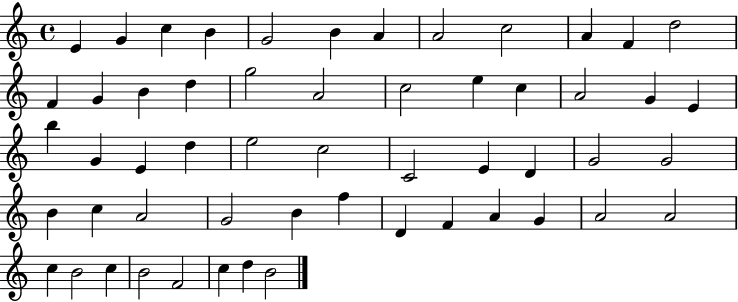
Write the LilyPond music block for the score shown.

{
  \clef treble
  \time 4/4
  \defaultTimeSignature
  \key c \major
  e'4 g'4 c''4 b'4 | g'2 b'4 a'4 | a'2 c''2 | a'4 f'4 d''2 | \break f'4 g'4 b'4 d''4 | g''2 a'2 | c''2 e''4 c''4 | a'2 g'4 e'4 | \break b''4 g'4 e'4 d''4 | e''2 c''2 | c'2 e'4 d'4 | g'2 g'2 | \break b'4 c''4 a'2 | g'2 b'4 f''4 | d'4 f'4 a'4 g'4 | a'2 a'2 | \break c''4 b'2 c''4 | b'2 f'2 | c''4 d''4 b'2 | \bar "|."
}